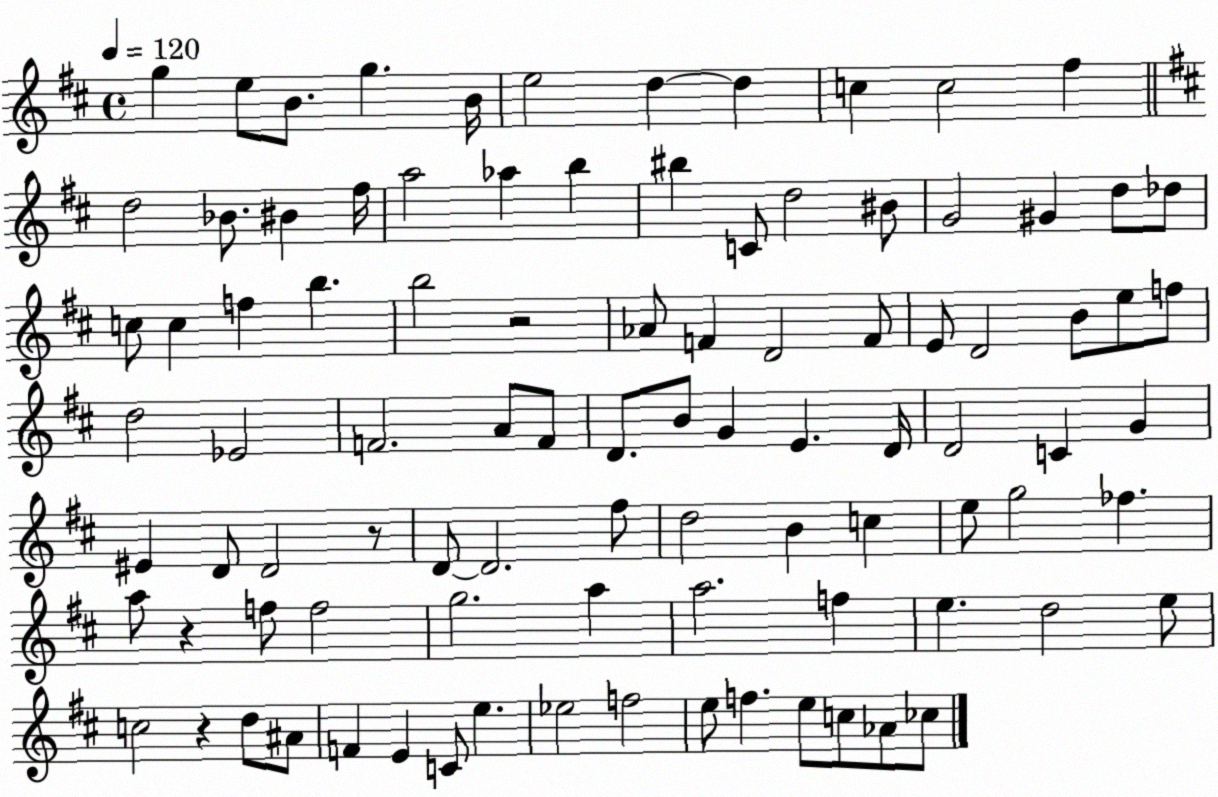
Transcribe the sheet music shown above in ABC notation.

X:1
T:
M:C
L:1/8
Q:1/4=120
K:D
g2 e B3/2 g3 B/2 | e4 d2- d2 | =c2 =c4 f2 ||
K:Bm
d4 _B3/2 ^B2 f/2 | a4 _a2 b2 | ^b2 =C d4 ^B | G4 ^G2 d _d |
=c =c2 =f2 b3 | b4 z4 | _A =F2 D4 =F | E D4 B e =f |
d4 _E4 | =F6 A =F | D3/2 B G2 E3 D/2 | D4 =C2 G2 |
^E2 D D4 z | D- D6 f | d4 B2 =c2 | e g4 _f3 |
a z2 =f =f4 | g6 a2 | a6 =f2 | e3 d4 e |
=c4 z2 d ^A | =F2 E2 =C e3 | _e4 =f4 | e =f3 e =c _A _c |]